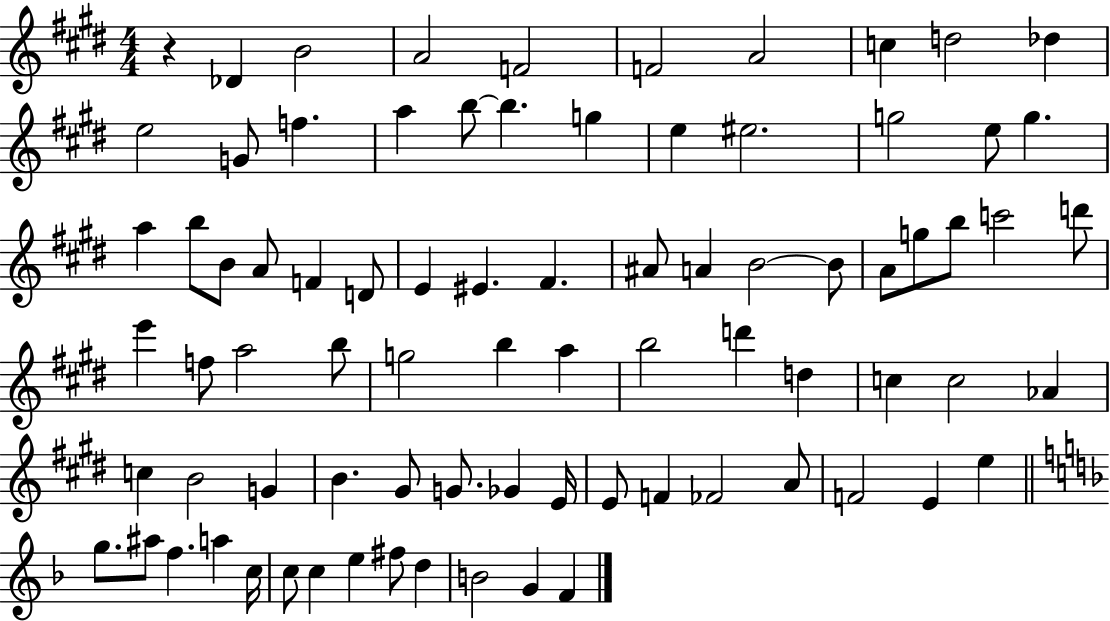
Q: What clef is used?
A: treble